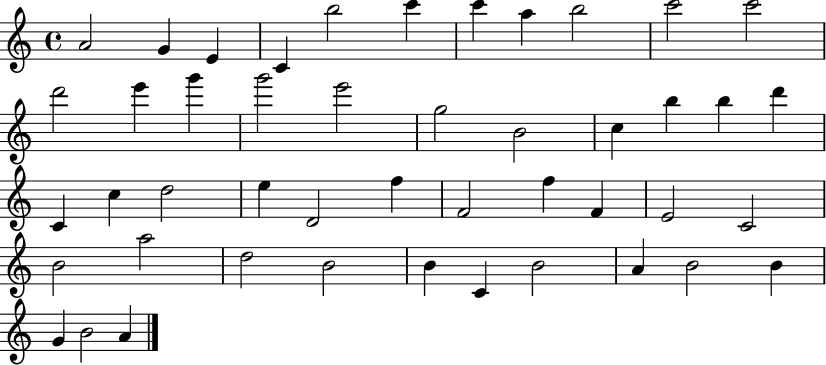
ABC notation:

X:1
T:
M:C
L:1/8
K:C
A4 G2 E2 | C2 b4 c'2 | c'2 a2 b4 | c'4 c'4 |
d'4 e'2 g'2 | g'4 e'4 | g4 B4 | c2 b2 b2 d'2 |
C2 c2 d4 | e2 D4 f2 | F4 f2 F2 | E4 C4 |
B4 a4 | d4 B4 | B2 C2 B4 | A2 B4 B2 |
G2 B4 A2 |]